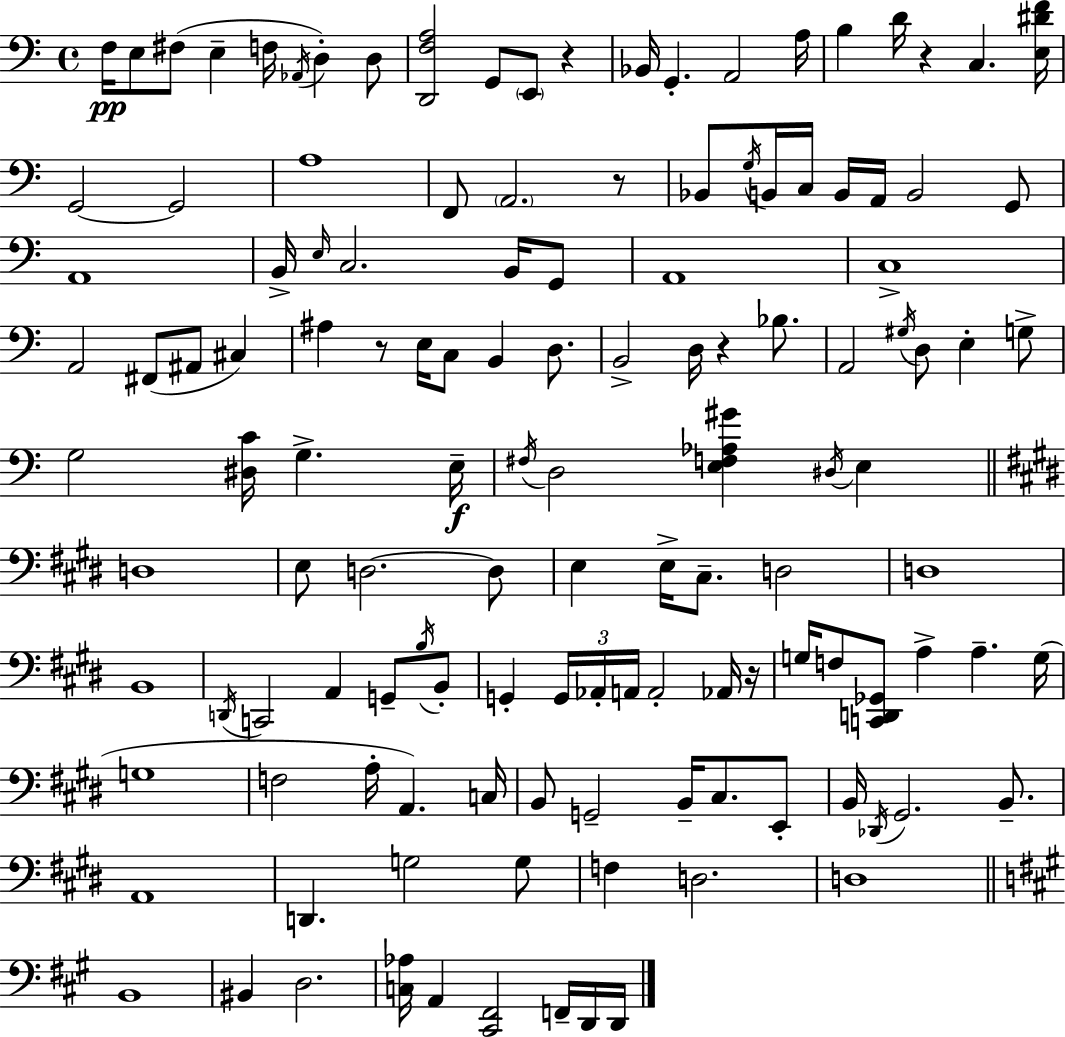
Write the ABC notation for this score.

X:1
T:
M:C
L:1/8
K:C clef=bass
!pp!F,/2 E, (^F, !tenuto!E,2 =F,/2 {/_A,,/2} .D,2) D, | [D,,F,A,]4 G,, E,, z2 | _B,,/2 .G,,3 A,,4 A,/2 | B,2 D/2 z2 C,3 [E,^DF]/2 |
G,,4- G,,4 | A,8 | F,, A,,6 z | _B,, {/G,/2} =B,,/2 C,/2 =B,,/2 A,,/2 =B,,4 G,, |
A,,8 | !accent!B,,/2 {E,/2} C,6 B,,/2 G,, | A,,8 | !accent!C,8 |
A,,4 (^F,, ^A,, ^C,2) | ^A,2 z E,/2 C, B,,2 D,3/2 | !accent!B,,4 D,/2 z2 _B,3/2 | A,,4 {/^G,/2} D, .E,2 !accent!=G, |
G,4 [^D,C]/2 !accent!G,3 !f!!tenuto!E,/2 | {/^F,/2} D,4 [E,=F,_A,^G]2 {/^D,/2} E,2 ||
K:E clef=bass
=D,8 | E, =D,6- =D, | E,2 !accent!E,/2 !tenuto!C,3/2 =D,4 | =D,8 |
B,,8 | {/=D,,/2} =C,,4 A,,2 !tenuto!=G,, {/B,/2} .B,, | .=G,,2 (3=G,,/2 ._A,,/2 =A,,/2 .=A,,4 _A,,/2 z/2 | =G,/2 =F, [=C,,=D,,_G,,] !accent!A,2 !tenuto!A,3 (=G,/2 |
=G,8 | =F,4 .A,/2 A,,3) =C,/2 | B,, !tenuto!=G,,4 !tenuto!B,,/2 C,3/2 .E,, | B,,/2 {/_D,,/2} G,,6 !tenuto!B,,3/2 |
A,,8 | =D,,3 =G,4 =G, | =F,2 =D,6 | =D,8 ||
K:A clef=bass
B,,8 | ^B,,2 D,6 | [=C,_A,]/2 =A,,2 [^C,,F,,]4 !tenuto!=F,,/2 D,,/2 D,,/2 |]